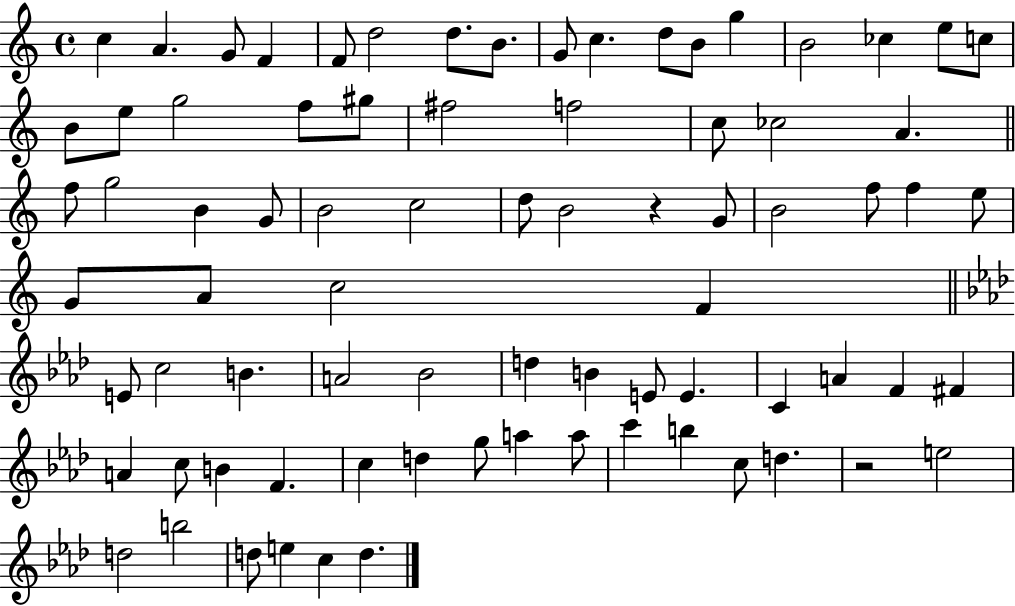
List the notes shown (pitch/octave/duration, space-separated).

C5/q A4/q. G4/e F4/q F4/e D5/h D5/e. B4/e. G4/e C5/q. D5/e B4/e G5/q B4/h Cb5/q E5/e C5/e B4/e E5/e G5/h F5/e G#5/e F#5/h F5/h C5/e Cb5/h A4/q. F5/e G5/h B4/q G4/e B4/h C5/h D5/e B4/h R/q G4/e B4/h F5/e F5/q E5/e G4/e A4/e C5/h F4/q E4/e C5/h B4/q. A4/h Bb4/h D5/q B4/q E4/e E4/q. C4/q A4/q F4/q F#4/q A4/q C5/e B4/q F4/q. C5/q D5/q G5/e A5/q A5/e C6/q B5/q C5/e D5/q. R/h E5/h D5/h B5/h D5/e E5/q C5/q D5/q.